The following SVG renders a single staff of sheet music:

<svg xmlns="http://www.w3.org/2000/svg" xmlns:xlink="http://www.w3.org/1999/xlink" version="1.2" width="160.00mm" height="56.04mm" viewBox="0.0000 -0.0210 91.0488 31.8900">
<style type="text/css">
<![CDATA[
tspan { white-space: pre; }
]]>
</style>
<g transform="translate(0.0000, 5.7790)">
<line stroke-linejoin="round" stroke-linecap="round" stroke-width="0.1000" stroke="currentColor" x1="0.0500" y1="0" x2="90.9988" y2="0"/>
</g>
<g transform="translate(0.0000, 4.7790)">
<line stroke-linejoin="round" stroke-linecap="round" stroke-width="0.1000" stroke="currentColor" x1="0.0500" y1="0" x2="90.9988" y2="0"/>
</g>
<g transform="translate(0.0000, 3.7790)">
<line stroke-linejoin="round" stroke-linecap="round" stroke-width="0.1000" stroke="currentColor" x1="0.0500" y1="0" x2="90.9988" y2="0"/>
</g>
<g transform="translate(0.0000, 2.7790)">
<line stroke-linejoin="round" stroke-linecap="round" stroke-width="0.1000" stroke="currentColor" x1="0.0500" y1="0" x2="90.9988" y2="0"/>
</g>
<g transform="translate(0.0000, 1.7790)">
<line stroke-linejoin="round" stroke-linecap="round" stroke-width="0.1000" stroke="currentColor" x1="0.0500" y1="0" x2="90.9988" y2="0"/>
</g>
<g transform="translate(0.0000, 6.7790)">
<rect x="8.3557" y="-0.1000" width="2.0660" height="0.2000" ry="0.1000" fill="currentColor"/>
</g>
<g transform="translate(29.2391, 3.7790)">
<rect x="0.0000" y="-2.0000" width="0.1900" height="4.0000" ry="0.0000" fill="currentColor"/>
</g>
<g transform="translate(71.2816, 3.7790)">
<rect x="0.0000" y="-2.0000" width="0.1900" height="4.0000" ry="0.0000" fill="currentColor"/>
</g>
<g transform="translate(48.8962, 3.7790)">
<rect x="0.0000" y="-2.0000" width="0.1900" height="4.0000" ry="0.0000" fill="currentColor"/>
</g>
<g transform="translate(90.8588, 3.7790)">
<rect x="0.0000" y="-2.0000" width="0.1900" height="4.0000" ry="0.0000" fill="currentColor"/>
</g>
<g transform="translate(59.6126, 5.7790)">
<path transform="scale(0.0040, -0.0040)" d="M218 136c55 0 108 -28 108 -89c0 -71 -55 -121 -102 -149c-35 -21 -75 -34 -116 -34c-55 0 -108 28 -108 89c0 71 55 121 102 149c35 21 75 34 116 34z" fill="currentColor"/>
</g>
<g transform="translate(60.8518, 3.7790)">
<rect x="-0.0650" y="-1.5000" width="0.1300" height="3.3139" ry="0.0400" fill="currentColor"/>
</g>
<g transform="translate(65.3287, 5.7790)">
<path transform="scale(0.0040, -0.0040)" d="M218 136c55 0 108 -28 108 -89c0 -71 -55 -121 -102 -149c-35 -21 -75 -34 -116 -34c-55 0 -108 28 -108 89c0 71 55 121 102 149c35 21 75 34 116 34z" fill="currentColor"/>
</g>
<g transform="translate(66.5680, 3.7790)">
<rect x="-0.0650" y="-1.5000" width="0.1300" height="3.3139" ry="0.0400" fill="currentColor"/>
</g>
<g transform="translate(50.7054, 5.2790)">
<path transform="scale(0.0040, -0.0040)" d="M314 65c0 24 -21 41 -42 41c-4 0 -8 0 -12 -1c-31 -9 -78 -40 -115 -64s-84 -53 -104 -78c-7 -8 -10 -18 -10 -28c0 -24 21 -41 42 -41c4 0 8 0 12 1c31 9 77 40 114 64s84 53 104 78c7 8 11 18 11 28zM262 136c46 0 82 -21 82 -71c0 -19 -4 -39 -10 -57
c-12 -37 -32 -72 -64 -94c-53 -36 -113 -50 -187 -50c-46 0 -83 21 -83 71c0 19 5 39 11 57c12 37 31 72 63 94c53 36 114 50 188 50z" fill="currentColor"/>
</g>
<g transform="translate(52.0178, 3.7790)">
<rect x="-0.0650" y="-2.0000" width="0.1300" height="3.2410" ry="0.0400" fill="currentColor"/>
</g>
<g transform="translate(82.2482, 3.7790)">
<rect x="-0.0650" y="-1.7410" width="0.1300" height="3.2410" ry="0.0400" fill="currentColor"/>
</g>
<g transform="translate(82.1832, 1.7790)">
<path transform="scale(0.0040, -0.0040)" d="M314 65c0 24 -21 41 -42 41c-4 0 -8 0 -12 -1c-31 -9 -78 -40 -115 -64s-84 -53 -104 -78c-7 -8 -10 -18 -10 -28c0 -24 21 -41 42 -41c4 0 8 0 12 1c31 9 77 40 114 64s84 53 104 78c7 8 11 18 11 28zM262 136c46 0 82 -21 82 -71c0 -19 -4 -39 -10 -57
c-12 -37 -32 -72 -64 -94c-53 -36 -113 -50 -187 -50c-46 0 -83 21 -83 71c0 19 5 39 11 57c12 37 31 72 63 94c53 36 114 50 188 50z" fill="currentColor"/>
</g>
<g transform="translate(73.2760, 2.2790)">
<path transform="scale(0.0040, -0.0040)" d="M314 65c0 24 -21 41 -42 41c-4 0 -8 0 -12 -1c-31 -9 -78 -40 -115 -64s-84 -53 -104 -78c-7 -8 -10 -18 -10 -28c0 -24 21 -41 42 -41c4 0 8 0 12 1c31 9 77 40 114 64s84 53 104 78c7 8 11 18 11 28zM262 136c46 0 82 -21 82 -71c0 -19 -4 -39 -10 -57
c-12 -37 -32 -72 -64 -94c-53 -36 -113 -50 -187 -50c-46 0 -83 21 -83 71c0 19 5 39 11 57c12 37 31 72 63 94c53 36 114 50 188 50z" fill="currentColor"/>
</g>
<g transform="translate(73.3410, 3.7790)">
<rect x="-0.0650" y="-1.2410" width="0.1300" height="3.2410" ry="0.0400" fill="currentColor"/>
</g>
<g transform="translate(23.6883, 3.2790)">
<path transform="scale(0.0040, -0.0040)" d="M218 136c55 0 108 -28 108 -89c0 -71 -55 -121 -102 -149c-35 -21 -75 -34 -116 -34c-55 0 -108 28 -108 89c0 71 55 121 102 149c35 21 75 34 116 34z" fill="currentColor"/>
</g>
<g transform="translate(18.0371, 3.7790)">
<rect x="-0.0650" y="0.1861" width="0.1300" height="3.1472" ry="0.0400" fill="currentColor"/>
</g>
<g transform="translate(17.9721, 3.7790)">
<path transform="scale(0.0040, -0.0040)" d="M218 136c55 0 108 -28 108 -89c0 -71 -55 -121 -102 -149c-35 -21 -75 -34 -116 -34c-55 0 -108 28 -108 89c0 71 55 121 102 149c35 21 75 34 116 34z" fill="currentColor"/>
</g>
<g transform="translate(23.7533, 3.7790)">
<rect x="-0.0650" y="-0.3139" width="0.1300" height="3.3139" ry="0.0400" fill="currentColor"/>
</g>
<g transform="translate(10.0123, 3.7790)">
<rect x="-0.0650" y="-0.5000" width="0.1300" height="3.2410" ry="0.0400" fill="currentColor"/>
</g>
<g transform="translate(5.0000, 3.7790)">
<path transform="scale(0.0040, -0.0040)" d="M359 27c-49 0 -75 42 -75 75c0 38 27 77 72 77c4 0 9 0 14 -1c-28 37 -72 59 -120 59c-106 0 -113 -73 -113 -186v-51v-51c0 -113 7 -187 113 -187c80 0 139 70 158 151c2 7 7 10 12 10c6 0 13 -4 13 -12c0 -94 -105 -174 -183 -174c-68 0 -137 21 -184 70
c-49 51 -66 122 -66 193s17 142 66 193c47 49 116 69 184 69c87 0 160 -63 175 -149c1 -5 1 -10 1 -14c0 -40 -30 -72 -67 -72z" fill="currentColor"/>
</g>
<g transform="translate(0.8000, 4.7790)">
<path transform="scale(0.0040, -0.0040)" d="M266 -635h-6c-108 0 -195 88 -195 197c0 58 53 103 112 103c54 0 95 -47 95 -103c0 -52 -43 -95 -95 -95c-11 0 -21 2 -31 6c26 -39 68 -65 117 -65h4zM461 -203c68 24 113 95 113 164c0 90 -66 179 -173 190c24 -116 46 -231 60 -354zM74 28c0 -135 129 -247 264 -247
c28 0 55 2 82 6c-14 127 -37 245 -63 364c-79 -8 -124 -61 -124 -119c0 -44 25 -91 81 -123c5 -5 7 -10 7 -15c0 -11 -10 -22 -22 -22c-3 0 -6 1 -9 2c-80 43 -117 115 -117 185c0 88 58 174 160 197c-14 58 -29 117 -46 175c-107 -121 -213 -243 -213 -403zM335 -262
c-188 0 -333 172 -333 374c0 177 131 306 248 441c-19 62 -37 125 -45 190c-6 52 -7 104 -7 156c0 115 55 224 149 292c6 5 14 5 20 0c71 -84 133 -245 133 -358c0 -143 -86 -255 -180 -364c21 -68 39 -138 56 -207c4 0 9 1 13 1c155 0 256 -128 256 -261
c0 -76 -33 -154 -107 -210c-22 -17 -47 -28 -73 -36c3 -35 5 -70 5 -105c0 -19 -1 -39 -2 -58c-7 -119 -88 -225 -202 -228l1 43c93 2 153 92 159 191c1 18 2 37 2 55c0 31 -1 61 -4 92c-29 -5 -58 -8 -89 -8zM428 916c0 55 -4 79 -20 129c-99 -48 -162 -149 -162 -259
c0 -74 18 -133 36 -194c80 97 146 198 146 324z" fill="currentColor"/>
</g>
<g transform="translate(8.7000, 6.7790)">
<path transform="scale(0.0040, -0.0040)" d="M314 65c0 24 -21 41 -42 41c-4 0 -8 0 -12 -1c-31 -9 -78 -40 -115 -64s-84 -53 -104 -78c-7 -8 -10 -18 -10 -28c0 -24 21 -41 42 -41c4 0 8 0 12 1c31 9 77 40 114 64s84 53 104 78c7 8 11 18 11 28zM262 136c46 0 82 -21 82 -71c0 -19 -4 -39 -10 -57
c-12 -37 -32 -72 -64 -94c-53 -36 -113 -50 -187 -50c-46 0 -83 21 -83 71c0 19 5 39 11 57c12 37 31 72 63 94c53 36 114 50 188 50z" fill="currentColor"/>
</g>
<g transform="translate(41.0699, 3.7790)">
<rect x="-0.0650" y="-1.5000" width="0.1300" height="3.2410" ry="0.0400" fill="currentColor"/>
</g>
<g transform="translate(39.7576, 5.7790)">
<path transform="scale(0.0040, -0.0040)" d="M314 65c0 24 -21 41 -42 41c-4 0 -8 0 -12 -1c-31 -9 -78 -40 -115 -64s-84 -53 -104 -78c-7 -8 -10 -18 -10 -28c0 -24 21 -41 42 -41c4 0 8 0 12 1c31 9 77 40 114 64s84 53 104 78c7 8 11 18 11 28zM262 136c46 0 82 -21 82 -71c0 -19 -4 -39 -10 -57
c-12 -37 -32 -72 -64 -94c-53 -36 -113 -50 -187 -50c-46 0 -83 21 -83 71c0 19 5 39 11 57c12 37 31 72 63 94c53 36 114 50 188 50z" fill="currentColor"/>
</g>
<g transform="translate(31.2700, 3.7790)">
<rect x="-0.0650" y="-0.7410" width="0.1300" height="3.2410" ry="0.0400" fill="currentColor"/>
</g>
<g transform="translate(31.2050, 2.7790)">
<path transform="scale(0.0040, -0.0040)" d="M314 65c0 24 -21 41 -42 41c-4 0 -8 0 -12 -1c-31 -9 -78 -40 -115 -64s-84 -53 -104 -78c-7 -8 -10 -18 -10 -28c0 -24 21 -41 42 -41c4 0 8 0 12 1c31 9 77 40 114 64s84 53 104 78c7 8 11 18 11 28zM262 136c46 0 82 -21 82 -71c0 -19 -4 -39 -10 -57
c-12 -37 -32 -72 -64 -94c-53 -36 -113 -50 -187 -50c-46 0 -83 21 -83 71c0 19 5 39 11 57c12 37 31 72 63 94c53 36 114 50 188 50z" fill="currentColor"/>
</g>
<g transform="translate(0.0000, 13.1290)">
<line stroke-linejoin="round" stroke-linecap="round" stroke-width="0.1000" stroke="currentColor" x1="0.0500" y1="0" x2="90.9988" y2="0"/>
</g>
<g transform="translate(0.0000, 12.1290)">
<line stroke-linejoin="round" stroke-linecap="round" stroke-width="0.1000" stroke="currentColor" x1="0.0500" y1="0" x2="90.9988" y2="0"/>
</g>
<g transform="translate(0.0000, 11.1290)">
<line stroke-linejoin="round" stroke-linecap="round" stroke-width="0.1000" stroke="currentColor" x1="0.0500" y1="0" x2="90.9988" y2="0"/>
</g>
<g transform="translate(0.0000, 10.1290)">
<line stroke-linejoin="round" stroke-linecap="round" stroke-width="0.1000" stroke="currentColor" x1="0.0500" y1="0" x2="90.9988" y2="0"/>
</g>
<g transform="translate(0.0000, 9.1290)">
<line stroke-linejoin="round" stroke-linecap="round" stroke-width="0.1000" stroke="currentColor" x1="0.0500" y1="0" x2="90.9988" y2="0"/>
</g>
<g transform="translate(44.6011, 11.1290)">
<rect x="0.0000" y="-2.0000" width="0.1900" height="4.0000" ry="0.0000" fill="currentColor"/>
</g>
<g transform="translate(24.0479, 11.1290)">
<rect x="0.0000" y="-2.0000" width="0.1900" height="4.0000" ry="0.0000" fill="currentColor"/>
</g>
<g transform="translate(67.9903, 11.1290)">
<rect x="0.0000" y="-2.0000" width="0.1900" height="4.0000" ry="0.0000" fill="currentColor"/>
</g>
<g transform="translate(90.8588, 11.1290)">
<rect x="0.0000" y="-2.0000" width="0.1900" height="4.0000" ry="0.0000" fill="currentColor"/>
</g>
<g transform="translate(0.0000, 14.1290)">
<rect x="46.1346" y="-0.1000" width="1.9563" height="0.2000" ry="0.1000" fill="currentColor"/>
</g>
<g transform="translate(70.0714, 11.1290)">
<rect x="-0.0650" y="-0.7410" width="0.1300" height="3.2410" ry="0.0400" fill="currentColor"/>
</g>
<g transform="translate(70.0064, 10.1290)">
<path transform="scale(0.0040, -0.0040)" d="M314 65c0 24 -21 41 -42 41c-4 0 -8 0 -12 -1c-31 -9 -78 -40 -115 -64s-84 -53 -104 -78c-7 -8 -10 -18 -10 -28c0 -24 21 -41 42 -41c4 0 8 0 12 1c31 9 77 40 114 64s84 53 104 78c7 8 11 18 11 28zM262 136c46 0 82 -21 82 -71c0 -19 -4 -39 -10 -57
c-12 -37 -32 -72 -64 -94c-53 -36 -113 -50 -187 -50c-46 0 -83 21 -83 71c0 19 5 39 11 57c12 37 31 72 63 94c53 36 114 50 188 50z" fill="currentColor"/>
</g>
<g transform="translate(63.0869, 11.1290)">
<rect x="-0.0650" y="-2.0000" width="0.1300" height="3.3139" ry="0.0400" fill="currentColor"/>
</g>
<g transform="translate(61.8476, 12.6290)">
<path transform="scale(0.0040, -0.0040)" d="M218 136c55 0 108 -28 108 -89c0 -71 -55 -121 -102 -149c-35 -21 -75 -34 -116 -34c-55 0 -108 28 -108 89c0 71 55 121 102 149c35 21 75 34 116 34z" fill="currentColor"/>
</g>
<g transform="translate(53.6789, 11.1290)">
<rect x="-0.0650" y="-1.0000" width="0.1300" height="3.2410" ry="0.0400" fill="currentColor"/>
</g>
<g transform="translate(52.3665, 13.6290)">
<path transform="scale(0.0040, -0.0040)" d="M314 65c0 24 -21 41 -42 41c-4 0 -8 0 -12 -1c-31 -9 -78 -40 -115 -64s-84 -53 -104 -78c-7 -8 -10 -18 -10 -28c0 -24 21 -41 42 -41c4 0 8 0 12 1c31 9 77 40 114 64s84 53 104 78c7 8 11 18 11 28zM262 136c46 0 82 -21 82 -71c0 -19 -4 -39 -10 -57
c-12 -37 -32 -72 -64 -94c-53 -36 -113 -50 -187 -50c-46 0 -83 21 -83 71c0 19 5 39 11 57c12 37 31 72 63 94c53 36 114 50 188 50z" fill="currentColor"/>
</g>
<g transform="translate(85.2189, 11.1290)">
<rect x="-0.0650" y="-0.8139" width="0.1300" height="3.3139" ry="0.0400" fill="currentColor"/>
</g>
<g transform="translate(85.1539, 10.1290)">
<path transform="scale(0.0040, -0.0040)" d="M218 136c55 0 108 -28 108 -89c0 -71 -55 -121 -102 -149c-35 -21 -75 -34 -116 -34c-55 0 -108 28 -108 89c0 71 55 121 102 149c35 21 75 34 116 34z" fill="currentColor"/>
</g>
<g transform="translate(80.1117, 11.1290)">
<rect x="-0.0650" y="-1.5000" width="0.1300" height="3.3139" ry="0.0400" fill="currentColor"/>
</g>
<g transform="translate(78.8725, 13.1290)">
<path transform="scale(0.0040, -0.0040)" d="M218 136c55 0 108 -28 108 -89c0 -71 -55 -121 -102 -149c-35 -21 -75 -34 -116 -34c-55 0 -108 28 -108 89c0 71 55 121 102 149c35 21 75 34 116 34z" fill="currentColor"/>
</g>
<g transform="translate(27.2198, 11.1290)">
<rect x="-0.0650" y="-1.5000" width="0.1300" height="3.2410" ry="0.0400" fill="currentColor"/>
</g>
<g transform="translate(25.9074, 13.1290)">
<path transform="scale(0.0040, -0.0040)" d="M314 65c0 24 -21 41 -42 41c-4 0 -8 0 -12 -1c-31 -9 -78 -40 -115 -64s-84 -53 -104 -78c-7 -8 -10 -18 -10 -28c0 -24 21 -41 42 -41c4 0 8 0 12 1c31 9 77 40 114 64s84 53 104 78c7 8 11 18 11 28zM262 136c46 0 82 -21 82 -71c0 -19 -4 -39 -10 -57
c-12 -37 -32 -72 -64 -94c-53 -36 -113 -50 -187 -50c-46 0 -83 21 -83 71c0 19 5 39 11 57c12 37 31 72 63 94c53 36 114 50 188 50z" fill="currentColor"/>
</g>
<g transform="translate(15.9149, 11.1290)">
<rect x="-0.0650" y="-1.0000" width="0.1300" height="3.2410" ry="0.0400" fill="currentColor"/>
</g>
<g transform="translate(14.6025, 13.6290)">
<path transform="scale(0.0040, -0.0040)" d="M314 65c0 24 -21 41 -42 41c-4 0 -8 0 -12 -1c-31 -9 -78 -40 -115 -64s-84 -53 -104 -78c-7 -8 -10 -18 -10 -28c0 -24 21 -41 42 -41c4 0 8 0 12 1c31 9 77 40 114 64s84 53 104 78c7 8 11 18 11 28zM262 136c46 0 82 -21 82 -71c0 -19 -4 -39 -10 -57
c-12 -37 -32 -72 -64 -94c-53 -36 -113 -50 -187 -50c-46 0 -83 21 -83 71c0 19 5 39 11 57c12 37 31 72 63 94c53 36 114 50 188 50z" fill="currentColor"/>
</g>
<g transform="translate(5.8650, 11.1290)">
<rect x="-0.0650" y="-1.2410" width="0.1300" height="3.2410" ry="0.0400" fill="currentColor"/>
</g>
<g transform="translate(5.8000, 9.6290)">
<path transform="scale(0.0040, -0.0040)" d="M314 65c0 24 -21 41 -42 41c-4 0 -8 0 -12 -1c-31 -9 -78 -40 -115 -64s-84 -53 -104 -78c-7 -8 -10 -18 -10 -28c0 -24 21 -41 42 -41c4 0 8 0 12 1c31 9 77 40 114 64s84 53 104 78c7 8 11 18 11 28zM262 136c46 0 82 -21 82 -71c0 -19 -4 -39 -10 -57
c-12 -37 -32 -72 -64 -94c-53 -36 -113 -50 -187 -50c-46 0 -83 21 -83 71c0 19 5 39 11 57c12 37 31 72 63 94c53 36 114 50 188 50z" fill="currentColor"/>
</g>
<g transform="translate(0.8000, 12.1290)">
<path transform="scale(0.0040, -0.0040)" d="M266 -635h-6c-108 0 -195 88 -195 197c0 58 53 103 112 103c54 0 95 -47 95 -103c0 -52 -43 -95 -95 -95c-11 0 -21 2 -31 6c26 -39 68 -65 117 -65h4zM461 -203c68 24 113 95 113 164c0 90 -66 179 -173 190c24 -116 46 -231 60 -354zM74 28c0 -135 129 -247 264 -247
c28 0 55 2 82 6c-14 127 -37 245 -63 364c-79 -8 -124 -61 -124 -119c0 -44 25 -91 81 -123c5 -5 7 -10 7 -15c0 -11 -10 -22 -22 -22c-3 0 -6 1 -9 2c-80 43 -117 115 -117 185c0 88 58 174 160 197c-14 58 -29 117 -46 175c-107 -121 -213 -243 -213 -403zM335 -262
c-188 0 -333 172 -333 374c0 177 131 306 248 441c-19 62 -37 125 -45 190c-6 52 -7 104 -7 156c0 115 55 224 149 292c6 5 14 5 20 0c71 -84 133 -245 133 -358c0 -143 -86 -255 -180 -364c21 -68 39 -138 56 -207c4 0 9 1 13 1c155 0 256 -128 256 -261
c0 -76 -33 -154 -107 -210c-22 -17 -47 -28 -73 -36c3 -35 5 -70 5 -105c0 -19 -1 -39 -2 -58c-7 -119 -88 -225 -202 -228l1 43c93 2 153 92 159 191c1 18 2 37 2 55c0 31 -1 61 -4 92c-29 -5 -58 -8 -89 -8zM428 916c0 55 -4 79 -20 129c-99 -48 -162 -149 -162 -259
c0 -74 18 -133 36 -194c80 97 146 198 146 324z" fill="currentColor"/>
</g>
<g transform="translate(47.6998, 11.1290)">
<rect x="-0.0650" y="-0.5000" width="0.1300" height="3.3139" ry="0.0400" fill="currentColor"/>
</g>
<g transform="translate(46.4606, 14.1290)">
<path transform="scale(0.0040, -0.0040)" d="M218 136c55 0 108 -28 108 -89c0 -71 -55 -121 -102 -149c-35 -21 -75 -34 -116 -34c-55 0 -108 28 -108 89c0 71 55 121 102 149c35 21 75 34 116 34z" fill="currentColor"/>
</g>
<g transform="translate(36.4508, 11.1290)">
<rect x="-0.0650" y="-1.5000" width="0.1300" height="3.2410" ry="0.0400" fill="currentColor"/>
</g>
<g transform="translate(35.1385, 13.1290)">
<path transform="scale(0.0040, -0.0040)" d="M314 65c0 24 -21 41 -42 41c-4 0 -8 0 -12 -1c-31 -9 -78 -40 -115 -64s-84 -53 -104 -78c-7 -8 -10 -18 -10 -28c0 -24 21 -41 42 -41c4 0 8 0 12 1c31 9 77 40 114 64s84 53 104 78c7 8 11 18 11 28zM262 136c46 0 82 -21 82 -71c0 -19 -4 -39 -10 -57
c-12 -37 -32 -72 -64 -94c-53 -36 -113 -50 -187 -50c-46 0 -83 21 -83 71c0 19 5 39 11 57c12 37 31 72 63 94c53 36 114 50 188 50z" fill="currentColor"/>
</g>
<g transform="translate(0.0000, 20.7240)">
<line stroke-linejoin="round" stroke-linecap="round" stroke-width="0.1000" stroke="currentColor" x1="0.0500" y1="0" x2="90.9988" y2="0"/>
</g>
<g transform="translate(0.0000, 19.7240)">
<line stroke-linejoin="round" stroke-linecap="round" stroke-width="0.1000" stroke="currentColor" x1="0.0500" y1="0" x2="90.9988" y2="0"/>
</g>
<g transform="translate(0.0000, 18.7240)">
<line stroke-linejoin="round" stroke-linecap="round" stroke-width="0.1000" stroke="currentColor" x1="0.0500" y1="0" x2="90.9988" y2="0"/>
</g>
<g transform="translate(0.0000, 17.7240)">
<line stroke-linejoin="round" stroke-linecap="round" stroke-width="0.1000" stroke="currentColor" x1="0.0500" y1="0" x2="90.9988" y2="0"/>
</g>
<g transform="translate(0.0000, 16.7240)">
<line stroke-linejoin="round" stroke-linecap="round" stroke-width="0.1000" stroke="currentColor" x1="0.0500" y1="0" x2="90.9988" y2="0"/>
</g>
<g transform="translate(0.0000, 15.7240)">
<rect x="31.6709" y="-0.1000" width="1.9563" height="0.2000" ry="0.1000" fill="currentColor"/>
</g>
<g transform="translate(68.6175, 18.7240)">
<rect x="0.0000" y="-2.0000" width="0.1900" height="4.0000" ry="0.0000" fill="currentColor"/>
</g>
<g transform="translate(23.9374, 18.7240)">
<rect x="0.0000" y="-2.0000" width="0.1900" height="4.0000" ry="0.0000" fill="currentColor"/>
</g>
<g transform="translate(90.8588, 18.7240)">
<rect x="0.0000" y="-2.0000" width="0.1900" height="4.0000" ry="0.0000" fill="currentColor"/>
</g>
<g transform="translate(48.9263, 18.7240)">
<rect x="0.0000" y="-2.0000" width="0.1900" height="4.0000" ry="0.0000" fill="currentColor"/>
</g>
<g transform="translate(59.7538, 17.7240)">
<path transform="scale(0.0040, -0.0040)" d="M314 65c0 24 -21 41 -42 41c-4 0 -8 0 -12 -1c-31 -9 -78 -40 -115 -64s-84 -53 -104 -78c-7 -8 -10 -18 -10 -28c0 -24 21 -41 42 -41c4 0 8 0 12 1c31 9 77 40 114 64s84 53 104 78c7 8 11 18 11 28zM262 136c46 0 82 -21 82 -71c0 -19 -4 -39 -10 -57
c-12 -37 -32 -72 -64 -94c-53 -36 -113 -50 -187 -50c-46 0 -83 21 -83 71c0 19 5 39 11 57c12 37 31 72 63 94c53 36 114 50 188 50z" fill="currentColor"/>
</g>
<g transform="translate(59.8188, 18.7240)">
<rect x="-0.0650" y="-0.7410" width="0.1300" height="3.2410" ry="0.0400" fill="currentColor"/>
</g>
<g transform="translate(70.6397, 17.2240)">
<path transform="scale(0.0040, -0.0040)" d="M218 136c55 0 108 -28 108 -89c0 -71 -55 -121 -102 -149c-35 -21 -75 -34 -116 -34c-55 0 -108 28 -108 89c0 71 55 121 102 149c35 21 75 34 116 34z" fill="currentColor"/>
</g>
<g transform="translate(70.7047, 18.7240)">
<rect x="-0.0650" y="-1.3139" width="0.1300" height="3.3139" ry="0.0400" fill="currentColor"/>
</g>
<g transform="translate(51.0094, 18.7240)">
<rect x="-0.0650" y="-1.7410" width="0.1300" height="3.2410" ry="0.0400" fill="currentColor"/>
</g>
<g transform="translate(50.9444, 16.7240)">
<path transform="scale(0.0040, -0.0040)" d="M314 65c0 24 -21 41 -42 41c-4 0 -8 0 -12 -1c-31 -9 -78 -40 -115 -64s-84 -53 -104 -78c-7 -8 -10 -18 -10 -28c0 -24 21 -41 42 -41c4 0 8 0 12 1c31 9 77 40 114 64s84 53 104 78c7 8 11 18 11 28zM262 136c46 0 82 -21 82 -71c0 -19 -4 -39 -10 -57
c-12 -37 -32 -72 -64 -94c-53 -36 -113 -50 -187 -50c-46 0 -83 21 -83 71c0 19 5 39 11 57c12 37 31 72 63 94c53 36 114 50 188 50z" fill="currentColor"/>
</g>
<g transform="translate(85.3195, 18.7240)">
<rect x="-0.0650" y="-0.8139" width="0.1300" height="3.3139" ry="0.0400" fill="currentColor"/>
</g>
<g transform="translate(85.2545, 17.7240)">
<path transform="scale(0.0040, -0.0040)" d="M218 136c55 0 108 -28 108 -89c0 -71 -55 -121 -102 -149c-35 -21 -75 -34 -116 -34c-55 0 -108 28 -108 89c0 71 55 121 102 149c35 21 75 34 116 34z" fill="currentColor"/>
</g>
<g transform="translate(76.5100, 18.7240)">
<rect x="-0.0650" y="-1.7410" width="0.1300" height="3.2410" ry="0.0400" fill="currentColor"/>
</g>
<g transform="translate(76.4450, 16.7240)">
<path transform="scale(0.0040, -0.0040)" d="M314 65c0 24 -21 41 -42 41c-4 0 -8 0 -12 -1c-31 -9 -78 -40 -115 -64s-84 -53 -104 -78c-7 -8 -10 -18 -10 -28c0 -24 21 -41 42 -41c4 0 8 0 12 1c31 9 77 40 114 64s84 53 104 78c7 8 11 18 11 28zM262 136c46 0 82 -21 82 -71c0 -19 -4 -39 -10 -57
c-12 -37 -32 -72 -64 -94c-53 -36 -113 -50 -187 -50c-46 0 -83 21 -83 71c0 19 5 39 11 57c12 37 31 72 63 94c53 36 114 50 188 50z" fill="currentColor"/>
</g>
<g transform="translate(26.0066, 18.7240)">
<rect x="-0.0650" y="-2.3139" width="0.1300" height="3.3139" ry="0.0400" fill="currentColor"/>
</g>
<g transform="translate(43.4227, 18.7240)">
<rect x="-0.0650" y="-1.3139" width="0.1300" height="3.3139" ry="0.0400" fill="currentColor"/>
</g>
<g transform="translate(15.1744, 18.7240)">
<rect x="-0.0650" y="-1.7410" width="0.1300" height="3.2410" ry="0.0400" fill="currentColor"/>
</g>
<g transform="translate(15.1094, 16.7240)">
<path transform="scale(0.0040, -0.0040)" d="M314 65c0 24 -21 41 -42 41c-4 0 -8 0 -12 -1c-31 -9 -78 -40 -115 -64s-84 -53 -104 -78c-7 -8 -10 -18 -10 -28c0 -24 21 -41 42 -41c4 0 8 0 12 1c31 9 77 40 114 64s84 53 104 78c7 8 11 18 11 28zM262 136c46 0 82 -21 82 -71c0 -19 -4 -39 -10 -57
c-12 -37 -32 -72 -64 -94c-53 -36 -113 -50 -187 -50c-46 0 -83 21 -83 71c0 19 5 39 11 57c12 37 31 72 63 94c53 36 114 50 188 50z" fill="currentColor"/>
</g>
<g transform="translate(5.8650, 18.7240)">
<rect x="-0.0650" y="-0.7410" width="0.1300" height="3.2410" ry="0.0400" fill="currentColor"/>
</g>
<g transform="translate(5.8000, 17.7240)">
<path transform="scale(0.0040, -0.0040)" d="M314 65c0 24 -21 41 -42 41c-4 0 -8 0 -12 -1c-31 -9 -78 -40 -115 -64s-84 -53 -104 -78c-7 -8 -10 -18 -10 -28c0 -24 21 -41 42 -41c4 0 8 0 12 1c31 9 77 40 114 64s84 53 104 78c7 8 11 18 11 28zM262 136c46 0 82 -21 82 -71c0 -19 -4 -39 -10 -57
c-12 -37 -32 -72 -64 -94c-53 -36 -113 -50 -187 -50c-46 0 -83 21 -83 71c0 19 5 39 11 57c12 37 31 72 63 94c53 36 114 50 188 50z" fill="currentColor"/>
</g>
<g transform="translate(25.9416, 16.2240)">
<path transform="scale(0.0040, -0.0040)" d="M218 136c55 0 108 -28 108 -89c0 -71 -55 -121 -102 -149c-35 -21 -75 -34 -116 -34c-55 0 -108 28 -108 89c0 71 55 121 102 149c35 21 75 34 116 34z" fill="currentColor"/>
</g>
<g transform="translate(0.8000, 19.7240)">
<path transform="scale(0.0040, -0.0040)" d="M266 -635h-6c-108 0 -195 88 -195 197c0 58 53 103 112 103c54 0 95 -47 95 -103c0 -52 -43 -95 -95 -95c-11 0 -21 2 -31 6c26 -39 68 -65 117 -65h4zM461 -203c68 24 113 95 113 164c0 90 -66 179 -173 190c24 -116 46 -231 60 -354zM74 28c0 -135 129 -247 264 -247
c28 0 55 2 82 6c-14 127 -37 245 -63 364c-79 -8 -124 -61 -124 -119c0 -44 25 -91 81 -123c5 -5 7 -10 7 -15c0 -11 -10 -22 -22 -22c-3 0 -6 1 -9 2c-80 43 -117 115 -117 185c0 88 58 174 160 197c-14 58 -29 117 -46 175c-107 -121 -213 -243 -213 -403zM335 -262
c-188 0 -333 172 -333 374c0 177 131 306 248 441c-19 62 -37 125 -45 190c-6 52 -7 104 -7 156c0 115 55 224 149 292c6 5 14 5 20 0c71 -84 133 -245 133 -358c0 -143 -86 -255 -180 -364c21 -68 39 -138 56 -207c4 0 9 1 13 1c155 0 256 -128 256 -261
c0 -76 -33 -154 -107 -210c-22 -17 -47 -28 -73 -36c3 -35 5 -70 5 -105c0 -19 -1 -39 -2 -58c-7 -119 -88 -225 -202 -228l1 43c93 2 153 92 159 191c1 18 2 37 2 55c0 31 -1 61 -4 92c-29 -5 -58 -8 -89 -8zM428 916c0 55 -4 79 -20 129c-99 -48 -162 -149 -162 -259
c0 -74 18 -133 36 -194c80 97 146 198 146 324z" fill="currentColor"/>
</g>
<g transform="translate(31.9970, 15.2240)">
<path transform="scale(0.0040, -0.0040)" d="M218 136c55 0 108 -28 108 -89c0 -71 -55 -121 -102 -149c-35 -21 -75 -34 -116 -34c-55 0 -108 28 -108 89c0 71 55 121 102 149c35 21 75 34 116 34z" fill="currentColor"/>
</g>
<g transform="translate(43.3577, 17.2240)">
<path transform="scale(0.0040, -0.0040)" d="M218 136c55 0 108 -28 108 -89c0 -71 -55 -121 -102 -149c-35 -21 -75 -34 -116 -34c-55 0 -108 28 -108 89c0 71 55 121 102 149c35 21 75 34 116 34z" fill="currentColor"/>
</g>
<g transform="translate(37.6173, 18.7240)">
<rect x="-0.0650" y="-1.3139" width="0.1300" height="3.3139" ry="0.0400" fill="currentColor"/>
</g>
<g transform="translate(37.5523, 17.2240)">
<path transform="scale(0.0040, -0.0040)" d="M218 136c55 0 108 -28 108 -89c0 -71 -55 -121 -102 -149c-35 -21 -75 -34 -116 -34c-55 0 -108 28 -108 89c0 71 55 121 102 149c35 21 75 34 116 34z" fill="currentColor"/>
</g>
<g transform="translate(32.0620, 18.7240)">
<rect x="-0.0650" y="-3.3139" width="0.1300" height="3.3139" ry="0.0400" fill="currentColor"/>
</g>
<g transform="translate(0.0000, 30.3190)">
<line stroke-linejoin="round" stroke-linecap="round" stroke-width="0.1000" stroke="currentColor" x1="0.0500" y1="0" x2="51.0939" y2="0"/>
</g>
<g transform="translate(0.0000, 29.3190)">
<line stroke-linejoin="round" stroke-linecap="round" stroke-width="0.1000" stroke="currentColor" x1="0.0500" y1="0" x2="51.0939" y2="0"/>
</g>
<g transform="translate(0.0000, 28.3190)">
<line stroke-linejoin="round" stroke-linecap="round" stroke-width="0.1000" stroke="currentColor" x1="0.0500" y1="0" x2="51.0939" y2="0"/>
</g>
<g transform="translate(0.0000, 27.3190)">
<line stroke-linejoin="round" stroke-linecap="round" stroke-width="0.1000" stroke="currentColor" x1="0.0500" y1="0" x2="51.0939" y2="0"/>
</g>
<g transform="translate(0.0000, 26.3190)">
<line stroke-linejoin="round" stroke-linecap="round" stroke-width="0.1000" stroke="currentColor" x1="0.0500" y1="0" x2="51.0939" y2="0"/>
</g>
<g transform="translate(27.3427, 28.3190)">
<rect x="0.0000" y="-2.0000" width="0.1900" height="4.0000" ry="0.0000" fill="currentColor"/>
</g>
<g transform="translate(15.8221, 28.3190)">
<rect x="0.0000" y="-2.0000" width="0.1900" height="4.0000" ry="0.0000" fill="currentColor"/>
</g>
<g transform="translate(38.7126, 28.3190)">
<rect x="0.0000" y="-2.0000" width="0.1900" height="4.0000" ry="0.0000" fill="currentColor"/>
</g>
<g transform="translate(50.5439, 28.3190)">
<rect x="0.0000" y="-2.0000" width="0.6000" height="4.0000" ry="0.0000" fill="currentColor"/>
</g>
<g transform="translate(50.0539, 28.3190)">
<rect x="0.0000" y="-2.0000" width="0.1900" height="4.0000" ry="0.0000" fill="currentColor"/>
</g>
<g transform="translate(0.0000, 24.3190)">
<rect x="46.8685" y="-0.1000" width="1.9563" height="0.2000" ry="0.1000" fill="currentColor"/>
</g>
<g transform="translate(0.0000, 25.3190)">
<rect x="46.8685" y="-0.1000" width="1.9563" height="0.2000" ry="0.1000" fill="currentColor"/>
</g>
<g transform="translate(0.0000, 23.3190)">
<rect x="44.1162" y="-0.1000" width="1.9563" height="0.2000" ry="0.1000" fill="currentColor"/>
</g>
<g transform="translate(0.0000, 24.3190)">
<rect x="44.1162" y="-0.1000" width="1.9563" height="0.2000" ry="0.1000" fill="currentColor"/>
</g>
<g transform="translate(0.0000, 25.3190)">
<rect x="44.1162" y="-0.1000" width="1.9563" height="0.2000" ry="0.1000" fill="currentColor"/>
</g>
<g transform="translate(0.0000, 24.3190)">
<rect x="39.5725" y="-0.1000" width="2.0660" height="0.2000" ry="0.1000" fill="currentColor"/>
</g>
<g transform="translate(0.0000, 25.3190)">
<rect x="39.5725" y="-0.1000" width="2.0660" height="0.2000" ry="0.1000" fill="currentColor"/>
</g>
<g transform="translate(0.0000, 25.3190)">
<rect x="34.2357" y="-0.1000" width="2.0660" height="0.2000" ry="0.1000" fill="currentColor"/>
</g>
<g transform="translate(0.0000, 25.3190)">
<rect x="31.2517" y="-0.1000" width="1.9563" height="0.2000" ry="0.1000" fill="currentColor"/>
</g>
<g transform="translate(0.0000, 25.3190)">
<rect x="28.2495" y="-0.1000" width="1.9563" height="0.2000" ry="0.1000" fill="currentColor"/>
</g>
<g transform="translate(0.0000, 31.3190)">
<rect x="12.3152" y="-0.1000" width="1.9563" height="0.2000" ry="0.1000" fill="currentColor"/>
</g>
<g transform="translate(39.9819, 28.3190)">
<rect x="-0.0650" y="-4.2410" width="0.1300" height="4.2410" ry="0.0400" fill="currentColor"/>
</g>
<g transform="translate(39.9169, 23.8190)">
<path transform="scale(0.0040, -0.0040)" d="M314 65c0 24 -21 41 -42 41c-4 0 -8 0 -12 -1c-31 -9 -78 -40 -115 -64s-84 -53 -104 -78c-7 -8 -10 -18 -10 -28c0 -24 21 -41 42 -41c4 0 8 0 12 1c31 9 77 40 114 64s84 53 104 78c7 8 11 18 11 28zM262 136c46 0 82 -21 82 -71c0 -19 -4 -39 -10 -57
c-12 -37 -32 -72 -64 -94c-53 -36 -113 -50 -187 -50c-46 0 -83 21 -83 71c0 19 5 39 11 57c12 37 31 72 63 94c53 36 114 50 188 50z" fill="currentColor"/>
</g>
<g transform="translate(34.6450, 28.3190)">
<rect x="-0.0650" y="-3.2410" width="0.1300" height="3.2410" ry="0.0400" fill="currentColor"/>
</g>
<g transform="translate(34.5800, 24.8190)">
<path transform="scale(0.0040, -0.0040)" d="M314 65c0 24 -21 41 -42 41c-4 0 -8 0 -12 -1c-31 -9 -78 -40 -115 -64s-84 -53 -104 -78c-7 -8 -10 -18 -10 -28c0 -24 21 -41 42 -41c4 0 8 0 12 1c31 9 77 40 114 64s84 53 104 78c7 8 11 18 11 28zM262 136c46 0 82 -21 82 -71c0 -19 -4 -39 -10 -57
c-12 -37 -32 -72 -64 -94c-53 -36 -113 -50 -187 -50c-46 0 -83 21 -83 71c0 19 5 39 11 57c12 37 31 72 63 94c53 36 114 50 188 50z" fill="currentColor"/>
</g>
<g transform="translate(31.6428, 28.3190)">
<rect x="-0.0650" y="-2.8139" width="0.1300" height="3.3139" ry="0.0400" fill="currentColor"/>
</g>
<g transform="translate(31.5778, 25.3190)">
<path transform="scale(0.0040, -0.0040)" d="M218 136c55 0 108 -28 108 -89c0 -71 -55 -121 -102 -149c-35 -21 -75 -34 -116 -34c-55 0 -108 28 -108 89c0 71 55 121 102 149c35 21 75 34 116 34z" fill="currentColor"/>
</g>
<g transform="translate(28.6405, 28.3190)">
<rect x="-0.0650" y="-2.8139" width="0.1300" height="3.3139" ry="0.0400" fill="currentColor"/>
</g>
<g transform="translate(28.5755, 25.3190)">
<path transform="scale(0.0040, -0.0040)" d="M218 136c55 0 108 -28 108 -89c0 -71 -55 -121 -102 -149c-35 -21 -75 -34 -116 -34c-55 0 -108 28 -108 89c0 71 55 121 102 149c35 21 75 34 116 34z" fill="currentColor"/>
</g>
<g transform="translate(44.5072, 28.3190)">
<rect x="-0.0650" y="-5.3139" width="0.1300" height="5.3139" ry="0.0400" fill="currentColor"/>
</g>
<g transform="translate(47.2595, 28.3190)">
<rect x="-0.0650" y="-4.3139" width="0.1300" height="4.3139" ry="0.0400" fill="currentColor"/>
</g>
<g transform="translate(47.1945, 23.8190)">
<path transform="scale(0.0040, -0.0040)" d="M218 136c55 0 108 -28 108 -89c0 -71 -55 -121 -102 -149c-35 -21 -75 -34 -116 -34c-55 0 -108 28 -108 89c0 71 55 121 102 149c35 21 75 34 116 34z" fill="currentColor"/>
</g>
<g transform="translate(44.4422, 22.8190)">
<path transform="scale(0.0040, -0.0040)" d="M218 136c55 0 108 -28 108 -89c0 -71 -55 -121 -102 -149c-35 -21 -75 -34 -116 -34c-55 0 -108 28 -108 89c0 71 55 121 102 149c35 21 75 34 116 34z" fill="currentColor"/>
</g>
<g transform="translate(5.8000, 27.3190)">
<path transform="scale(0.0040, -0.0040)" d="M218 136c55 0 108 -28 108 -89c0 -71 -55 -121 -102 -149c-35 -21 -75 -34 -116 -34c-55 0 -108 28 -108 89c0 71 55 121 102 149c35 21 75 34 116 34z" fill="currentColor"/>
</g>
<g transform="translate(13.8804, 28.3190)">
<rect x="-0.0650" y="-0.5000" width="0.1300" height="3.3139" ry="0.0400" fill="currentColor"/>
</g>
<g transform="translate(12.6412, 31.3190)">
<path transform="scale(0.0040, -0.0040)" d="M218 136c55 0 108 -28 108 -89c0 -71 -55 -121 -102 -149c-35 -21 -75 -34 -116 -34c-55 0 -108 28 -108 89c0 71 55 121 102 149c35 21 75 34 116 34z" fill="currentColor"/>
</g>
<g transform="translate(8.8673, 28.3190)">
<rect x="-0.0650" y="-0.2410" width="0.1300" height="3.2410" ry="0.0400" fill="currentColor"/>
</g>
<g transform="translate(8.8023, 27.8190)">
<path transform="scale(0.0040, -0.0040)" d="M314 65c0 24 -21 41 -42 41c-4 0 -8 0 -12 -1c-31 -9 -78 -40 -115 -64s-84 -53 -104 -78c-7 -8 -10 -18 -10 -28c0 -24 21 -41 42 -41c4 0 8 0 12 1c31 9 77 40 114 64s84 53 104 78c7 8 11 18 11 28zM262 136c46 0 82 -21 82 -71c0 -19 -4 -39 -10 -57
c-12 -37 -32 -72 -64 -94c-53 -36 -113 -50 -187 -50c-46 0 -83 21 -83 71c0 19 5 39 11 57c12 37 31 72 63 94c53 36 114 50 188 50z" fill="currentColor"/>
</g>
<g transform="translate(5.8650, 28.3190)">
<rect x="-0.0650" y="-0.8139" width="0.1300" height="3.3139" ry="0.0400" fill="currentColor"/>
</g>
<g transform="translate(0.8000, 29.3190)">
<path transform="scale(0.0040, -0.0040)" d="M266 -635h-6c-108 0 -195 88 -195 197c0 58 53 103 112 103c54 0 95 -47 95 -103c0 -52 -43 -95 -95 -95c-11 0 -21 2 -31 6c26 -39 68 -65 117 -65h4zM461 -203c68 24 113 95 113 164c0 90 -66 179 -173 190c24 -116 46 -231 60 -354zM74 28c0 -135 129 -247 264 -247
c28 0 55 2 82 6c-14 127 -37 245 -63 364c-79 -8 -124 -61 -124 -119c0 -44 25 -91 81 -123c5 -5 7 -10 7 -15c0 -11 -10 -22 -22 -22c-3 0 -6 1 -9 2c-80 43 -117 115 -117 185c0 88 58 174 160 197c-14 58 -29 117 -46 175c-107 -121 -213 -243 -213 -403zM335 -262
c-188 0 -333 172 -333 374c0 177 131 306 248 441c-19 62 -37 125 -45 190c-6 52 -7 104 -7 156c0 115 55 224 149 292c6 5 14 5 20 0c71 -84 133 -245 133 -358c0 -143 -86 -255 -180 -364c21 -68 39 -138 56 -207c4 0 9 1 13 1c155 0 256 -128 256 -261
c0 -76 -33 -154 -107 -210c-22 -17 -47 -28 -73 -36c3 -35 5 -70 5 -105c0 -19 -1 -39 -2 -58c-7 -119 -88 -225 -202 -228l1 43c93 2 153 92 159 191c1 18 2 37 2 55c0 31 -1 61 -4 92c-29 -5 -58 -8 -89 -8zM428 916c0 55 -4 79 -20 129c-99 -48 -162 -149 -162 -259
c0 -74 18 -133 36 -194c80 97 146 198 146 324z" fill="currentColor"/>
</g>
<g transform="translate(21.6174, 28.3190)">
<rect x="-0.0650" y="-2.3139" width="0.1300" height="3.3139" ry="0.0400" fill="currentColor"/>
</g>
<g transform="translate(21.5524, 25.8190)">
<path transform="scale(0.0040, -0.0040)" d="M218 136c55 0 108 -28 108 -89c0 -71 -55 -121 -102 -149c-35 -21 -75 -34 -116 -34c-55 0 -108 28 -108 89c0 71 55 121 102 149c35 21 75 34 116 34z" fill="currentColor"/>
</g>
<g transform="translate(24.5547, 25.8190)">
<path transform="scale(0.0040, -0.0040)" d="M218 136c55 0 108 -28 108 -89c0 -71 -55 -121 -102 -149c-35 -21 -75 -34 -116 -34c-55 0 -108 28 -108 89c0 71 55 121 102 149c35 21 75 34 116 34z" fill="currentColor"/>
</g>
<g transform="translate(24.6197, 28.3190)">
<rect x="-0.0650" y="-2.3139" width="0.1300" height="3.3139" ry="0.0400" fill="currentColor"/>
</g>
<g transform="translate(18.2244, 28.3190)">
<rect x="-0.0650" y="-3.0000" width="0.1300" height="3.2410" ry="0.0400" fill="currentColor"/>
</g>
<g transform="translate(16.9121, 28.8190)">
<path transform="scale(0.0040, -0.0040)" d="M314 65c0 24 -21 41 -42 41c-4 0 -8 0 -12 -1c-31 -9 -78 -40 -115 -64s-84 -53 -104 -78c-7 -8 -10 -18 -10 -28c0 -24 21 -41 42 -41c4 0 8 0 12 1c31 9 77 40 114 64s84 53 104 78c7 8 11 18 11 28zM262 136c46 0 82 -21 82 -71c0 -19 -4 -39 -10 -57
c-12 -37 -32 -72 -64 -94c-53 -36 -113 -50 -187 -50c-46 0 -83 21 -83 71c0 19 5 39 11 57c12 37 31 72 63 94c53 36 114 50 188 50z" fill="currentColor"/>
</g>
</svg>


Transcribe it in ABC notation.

X:1
T:
M:C
L:1/8
K:C
C4 B2 c2 | d4 E4 | F4 E2 E2 | e4 f4 |
e4 D4 | E4 E4 | C2 D4 F2 | d4 E2 d2 |
d4 f4 | g2 b2 e2 e2 | f4 d4 | e2 f4 d2 |
d2 c4 C2 | A4 g2 g2 | a2 a2 b4 | d'4 f'2 d'2 |]